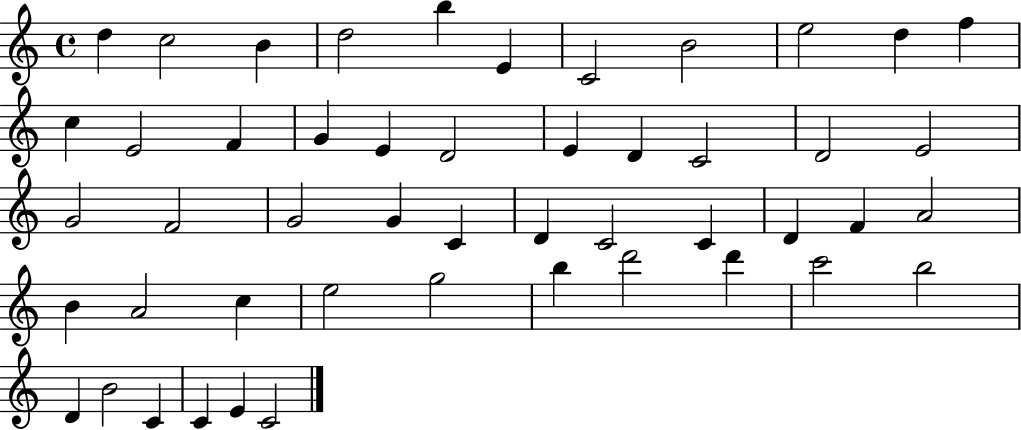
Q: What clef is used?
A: treble